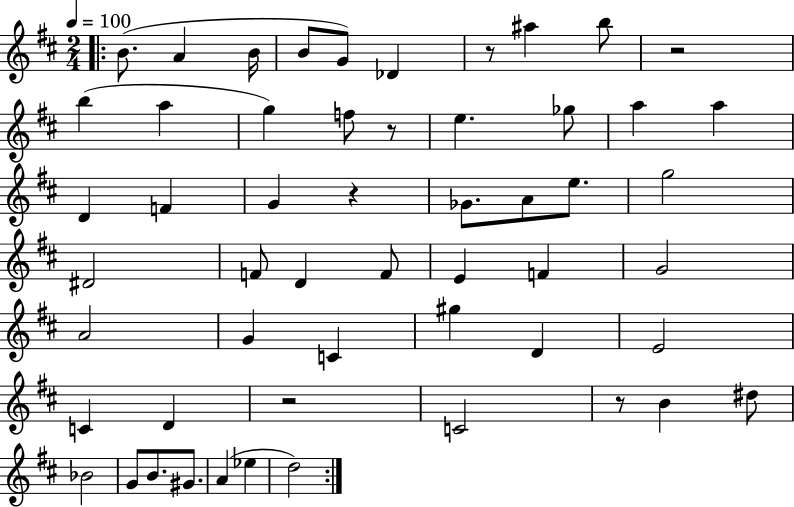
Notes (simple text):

B4/e. A4/q B4/s B4/e G4/e Db4/q R/e A#5/q B5/e R/h B5/q A5/q G5/q F5/e R/e E5/q. Gb5/e A5/q A5/q D4/q F4/q G4/q R/q Gb4/e. A4/e E5/e. G5/h D#4/h F4/e D4/q F4/e E4/q F4/q G4/h A4/h G4/q C4/q G#5/q D4/q E4/h C4/q D4/q R/h C4/h R/e B4/q D#5/e Bb4/h G4/e B4/e. G#4/e. A4/q Eb5/q D5/h